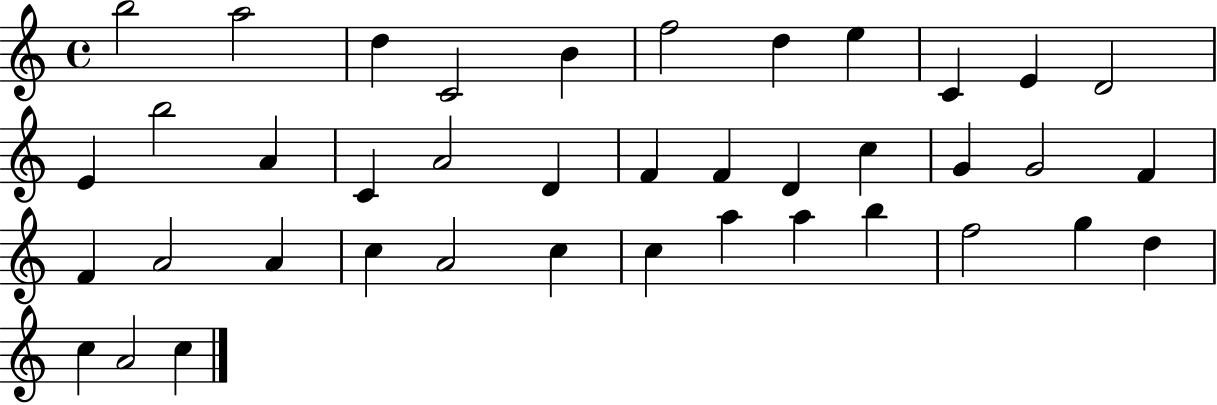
B5/h A5/h D5/q C4/h B4/q F5/h D5/q E5/q C4/q E4/q D4/h E4/q B5/h A4/q C4/q A4/h D4/q F4/q F4/q D4/q C5/q G4/q G4/h F4/q F4/q A4/h A4/q C5/q A4/h C5/q C5/q A5/q A5/q B5/q F5/h G5/q D5/q C5/q A4/h C5/q